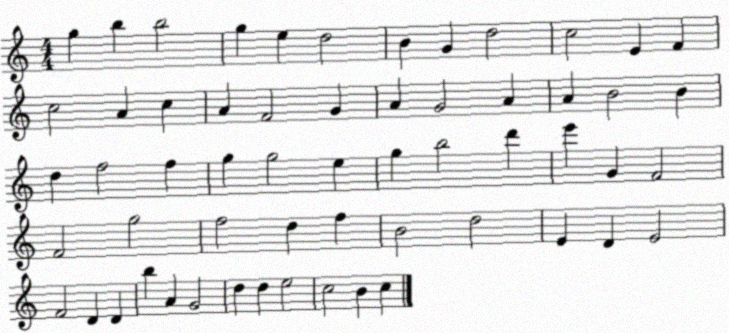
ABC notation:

X:1
T:
M:4/4
L:1/8
K:C
g2 b2 b4 | g2 e2 d4 | B2 G2 d4 | c4 E2 F2 |
c4 A2 c2 | A2 F4 G2 | A2 G4 A2 | A2 B4 B2 |
d2 f4 f2 | g2 g4 e2 | g2 b4 d'2 | e'2 G2 F4 |
F4 g4 | f4 d2 f2 | B4 d4 | E2 D2 E4 |
F4 D2 D2 | b2 A2 G4 | d2 d2 e4 | c4 B2 c2 |]